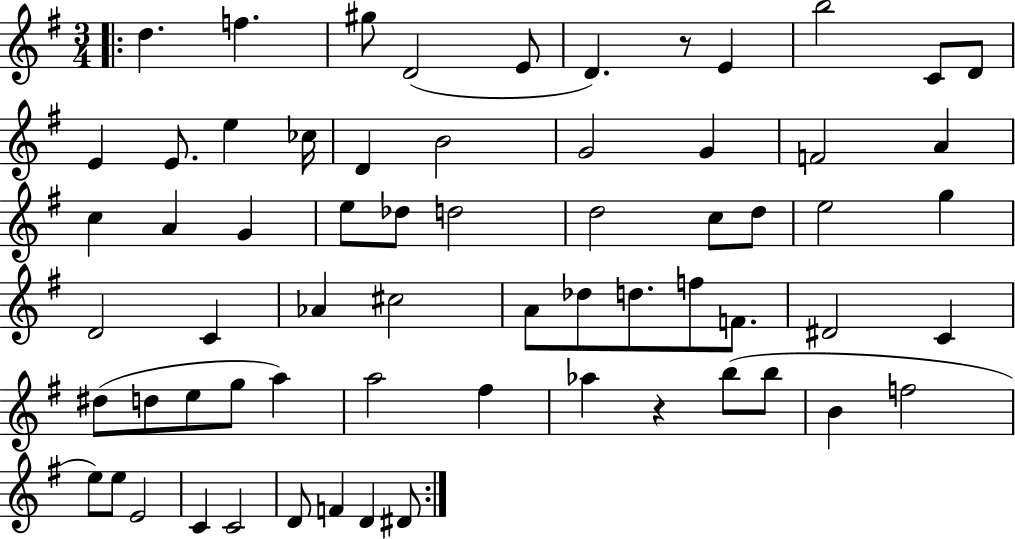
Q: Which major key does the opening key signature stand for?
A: G major